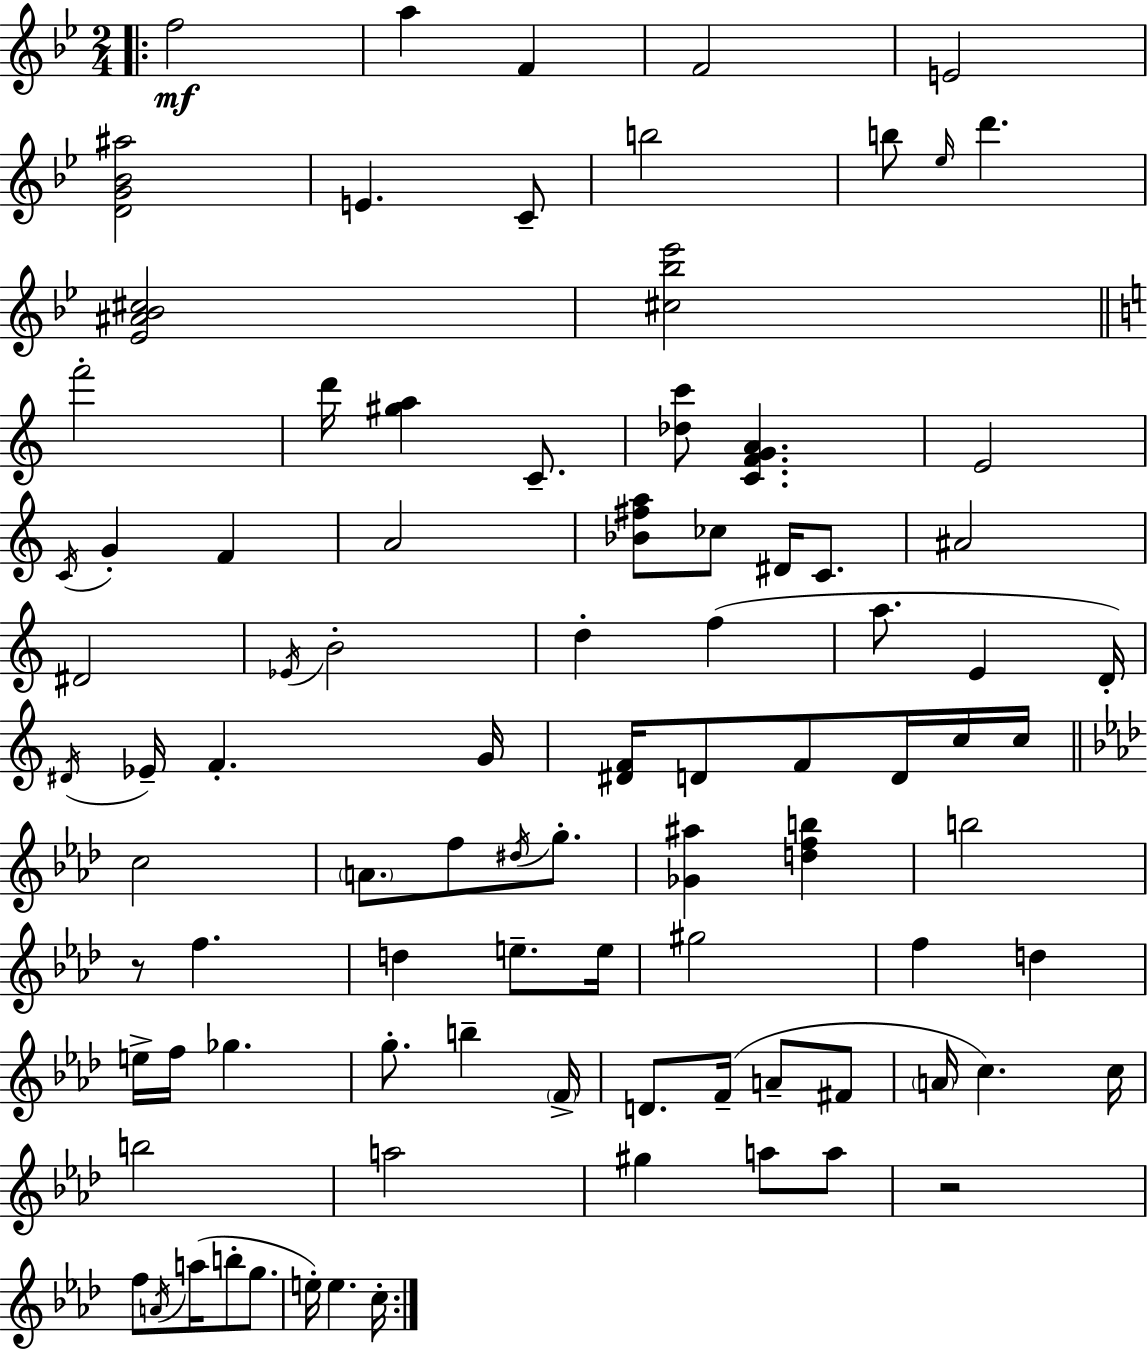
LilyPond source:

{
  \clef treble
  \numericTimeSignature
  \time 2/4
  \key bes \major
  \repeat volta 2 { \bar ".|:" f''2\mf | a''4 f'4 | f'2 | e'2 | \break <d' g' bes' ais''>2 | e'4. c'8-- | b''2 | b''8 \grace { ees''16 } d'''4. | \break <ees' ais' bes' cis''>2 | <cis'' bes'' ees'''>2 | \bar "||" \break \key a \minor f'''2-. | d'''16 <gis'' a''>4 c'8.-- | <des'' c'''>8 <c' f' g' a'>4. | e'2 | \break \acciaccatura { c'16 } g'4-. f'4 | a'2 | <bes' fis'' a''>8 ces''8 dis'16 c'8. | ais'2 | \break dis'2 | \acciaccatura { ees'16 } b'2-. | d''4-. f''4( | a''8. e'4 d'16-.) | \break \acciaccatura { dis'16 } ees'16-- f'4.-. g'16 | <dis' f'>16 d'8 f'8 d'16 c''16 c''16 | \bar "||" \break \key f \minor c''2 | \parenthesize a'8. f''8 \acciaccatura { dis''16 } g''8.-. | <ges' ais''>4 <d'' f'' b''>4 | b''2 | \break r8 f''4. | d''4 e''8.-- e''16 | gis''2 | f''4 d''4 | \break e''16-> f''16 ges''4. | g''8.-. b''4-- \parenthesize f'16-> | d'8. f'16--( a'8-- fis'8 | \parenthesize a'16 c''4.) c''16 | \break b''2 | a''2 | gis''4 a''8 a''8 | r2 | \break f''8 \acciaccatura { a'16 } a''16( b''8-. g''8. | e''16-.) e''4. c''16-. | }
}